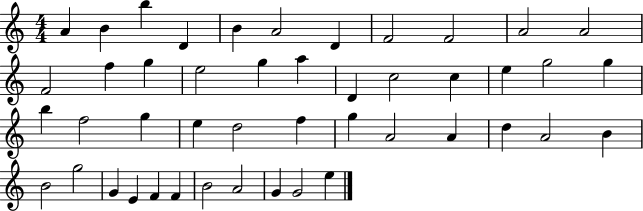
X:1
T:
M:4/4
L:1/8
K:C
A2 B2 b2 D2 | B2 A4 D2 | F4 F4 | A4 A4 |
F4 f2 g2 | e4 g2 a2 | D2 c4 c2 | e2 g4 g2 |
b2 f4 g2 | e2 d4 f2 | g2 A4 A2 | d2 A4 B2 |
B4 g4 | G2 E2 F2 F2 | B4 A4 | G2 G4 e2 |]